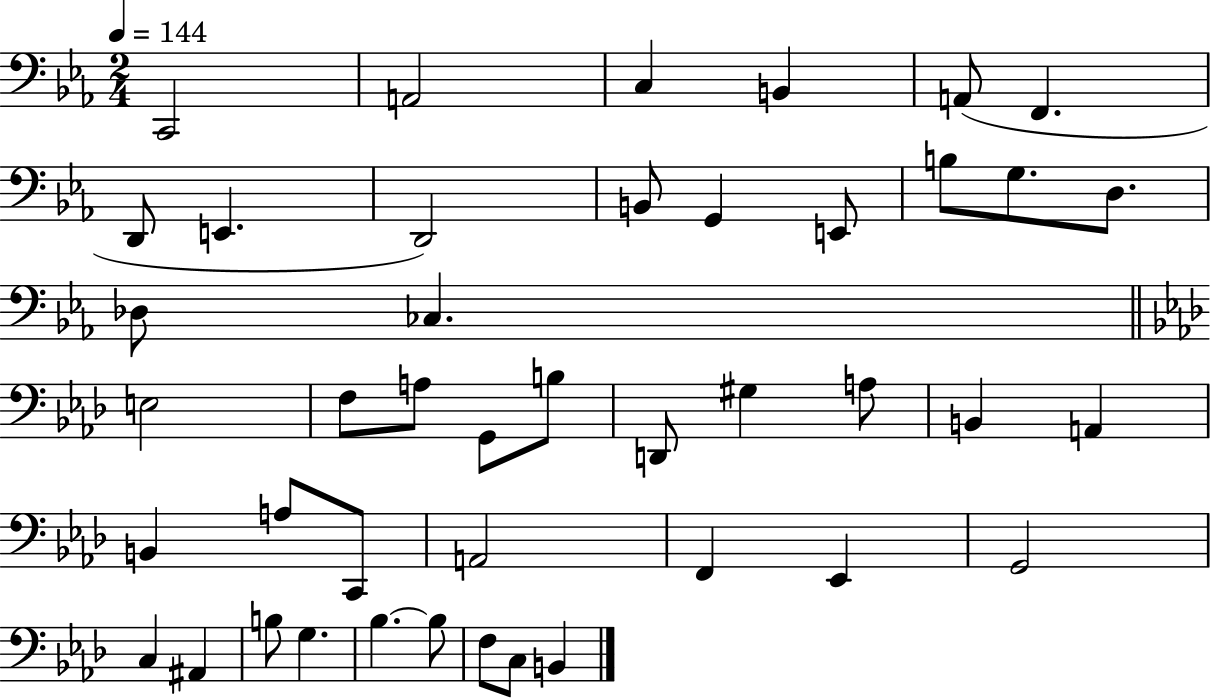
C2/h A2/h C3/q B2/q A2/e F2/q. D2/e E2/q. D2/h B2/e G2/q E2/e B3/e G3/e. D3/e. Db3/e Cb3/q. E3/h F3/e A3/e G2/e B3/e D2/e G#3/q A3/e B2/q A2/q B2/q A3/e C2/e A2/h F2/q Eb2/q G2/h C3/q A#2/q B3/e G3/q. Bb3/q. Bb3/e F3/e C3/e B2/q